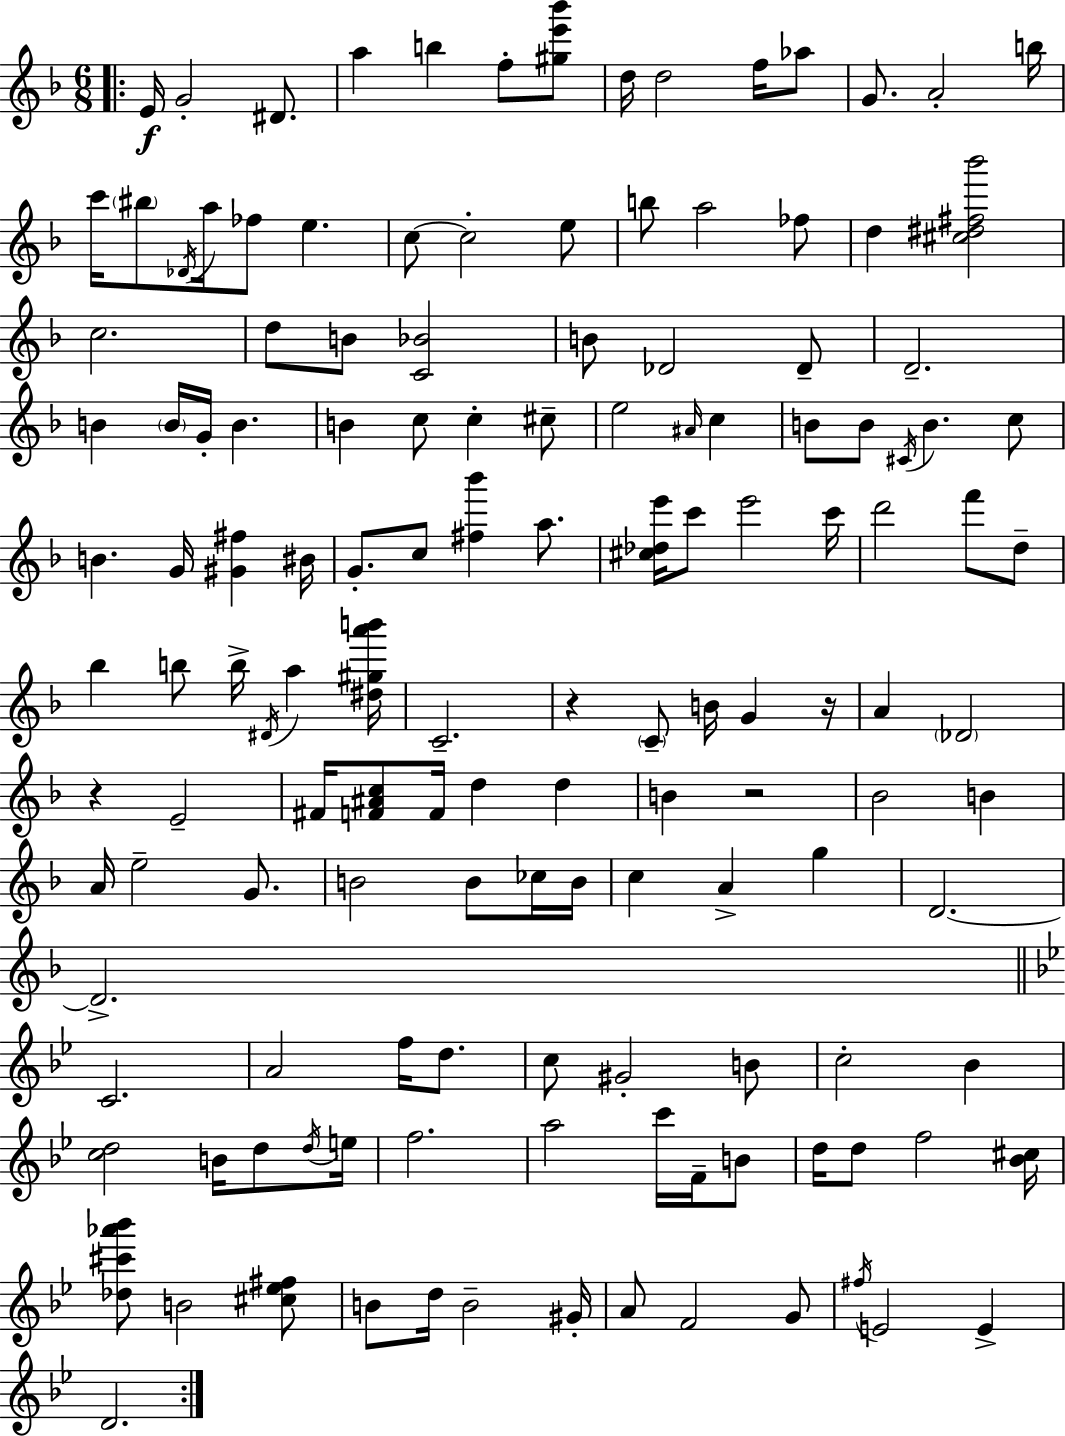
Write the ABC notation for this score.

X:1
T:
M:6/8
L:1/8
K:F
|: !f!E/2 .G4 ^D3/2 | a2 =b2 .f [^ge'_b'] | d/2 d4 f/2 _a | G3/2 .A4 =b/2 |
c'/2 ^b {/_D/2} a/2 _f e3 | c- .c4 e | =b a4 _f | d2 [^c^d^fb']4 |
c6 | d =B [C_B]4 | =B _D4 !tenuto!_D | !tenuto!D6 |
=B2 =B/2 .G/2 =B3 | =B2 c .c2 !tenuto!^c | e4 {^A/2} c2 | =B =B {/^C/2} =B3 =c |
=B3 G/2 [^G^f]2 ^B/2 | .G3/2 c [^fb']2 a3/2 | [^c_de']/2 =c' e'4 =c'/2 | d'4 f' !tenuto!d |
b2 =b !accent!=b/2 {/^D/2} a2 [^d^ga'=b']/2 | !tenuto!C6 | z2 !tenuto!C =B/2 G2 z/2 | A2 _D4 |
z2 !tenuto!E4 | ^F/2 [=F^Ac] =F/2 d2 d2 | =B2 z4 | B4 =B2 |
A/2 !tenuto!e4 G3/2 | =B4 =B _c/2 =B/2 | c2 !accent!A2 g2 | D6- |
!accent!D6 ||
K:Gm
C6 | A4 f/2 d3/2 | c .^G4 =B | .c4 B2 |
[cd]4 =B/2 d {/d/2} =e/2 | f6 | a4 c'/2 !tenuto!F/2 =B | d/2 d f4 [B^c]/2 |
[_d^c'_a'b'] =B4 [^ce^f] | =B d/2 !tenuto!=B4 .^G/2 | A F4 G | {/^f/2} =E4 !accent!=E2 |
D6 :|